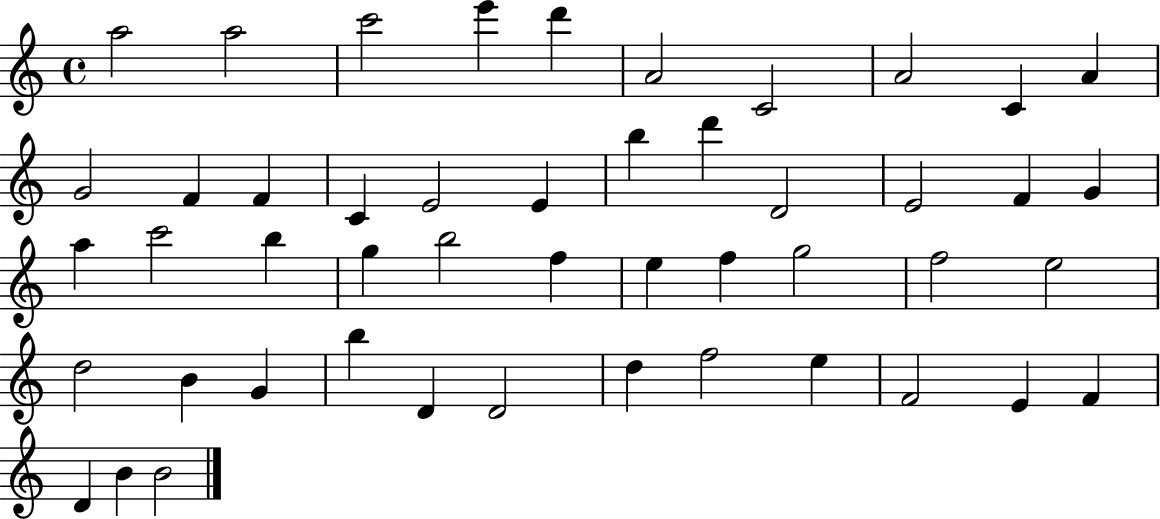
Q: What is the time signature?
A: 4/4